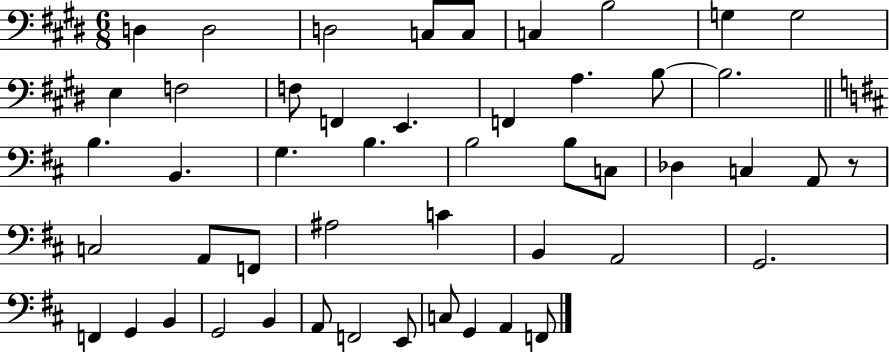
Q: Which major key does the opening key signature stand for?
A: E major